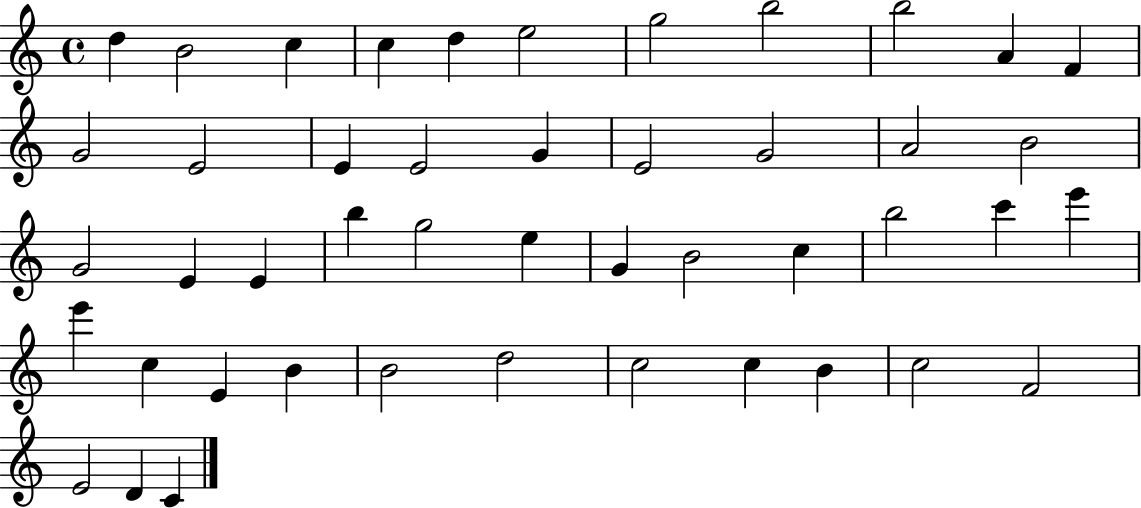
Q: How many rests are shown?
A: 0